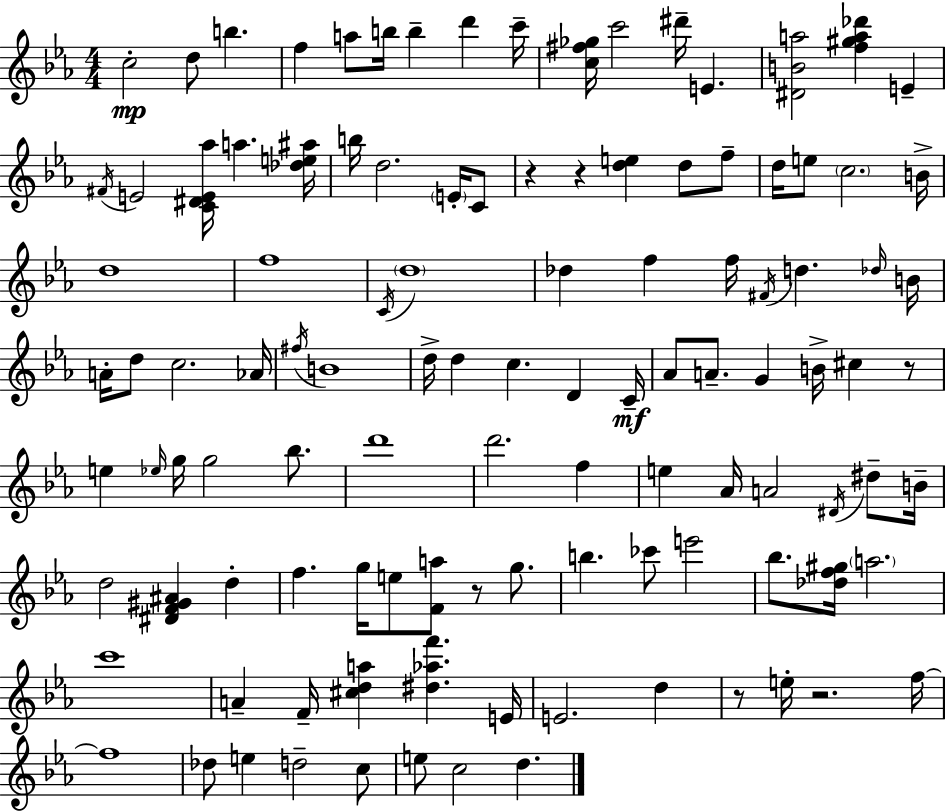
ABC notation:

X:1
T:
M:4/4
L:1/8
K:Eb
!mp!.c4 d =b3 | f2 =a =b/2 !tenuto!=b2 d'2 !tenuto!c'/2 | [c^f_g]/2 c'4 !tenuto!^d'/2 =E3 | [^D=B=a]4 [f^g=a_d']2 !tenuto!=E2 |
{/^F/2} =E4 [C^D=Ea]/2 =a3 [_d=e^a]/2 | =b/2 d6 .=E/2 C | z2 z2 [d=e]2 d !tenuto!f | d/2 =e c6 !accent!=B/2 |
d8 | f8 | {/C/2} d8 | _d2 f2 f/2 {/^F/2} =d3 {_d/2} =B/2 |
.=A/2 d c6 _A/2 | {/^f/2} =B8 | !accent!d/2 d2 c3 D2 !mf!!tenuto!C/2 | A !tenuto!=A3/2 G2 !accent!=B/2 ^c2 z |
=e2 {_e/2} g/2 g4 b3/2 | d'8 | d'6 f2 | =e2 A/2 =A4 {/^D/2} !tenuto!^d !tenuto!=B/2 |
d4 [^DF^G^A]2 .=d2 | f3 g/2 =e [F=a] z g3/2 | =b3 _c' =e'4 | b3/2 [_df^g]/2 =a6 |
c'8 | !tenuto!=A2 !tenuto!F/2 [^cd=a]2 [^d_af']3 =E/2 | =E6 d2 | z .=e/2 z6 f/2- |
f8 | _d =e2 !tenuto!=d4 c | =e c4 d3 |]